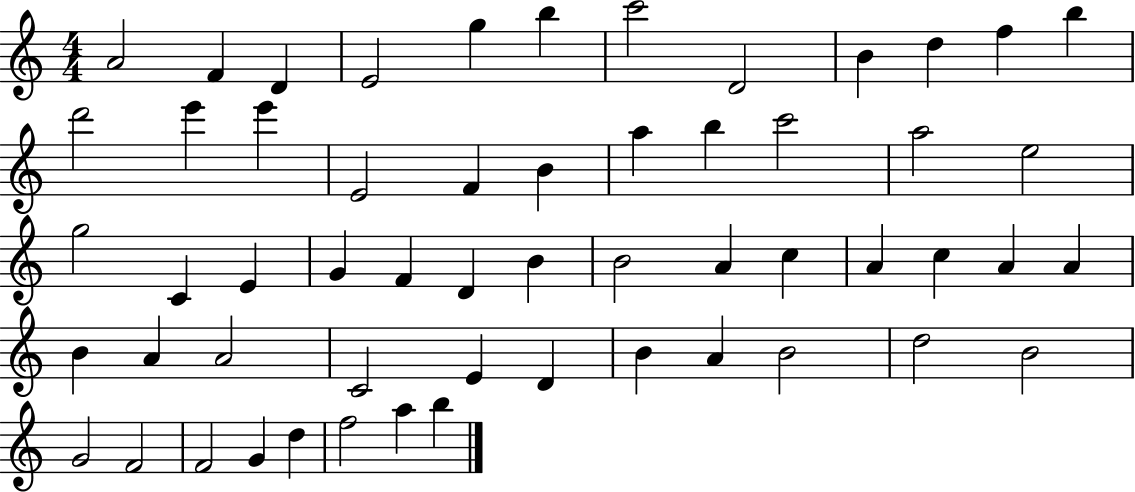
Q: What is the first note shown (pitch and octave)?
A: A4